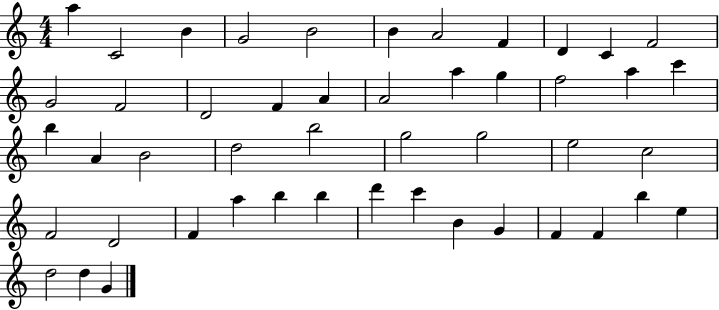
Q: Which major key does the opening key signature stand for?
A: C major